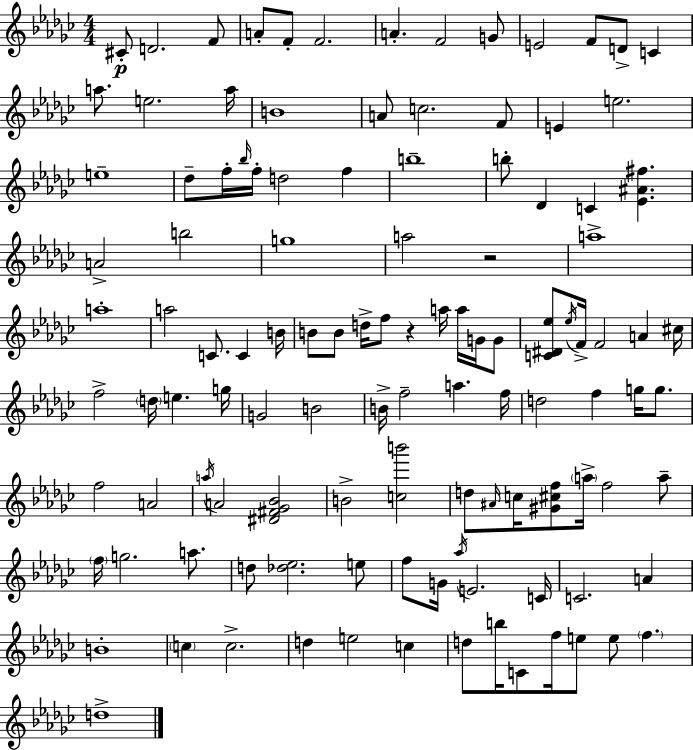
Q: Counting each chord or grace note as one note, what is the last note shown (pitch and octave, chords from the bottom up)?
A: D5